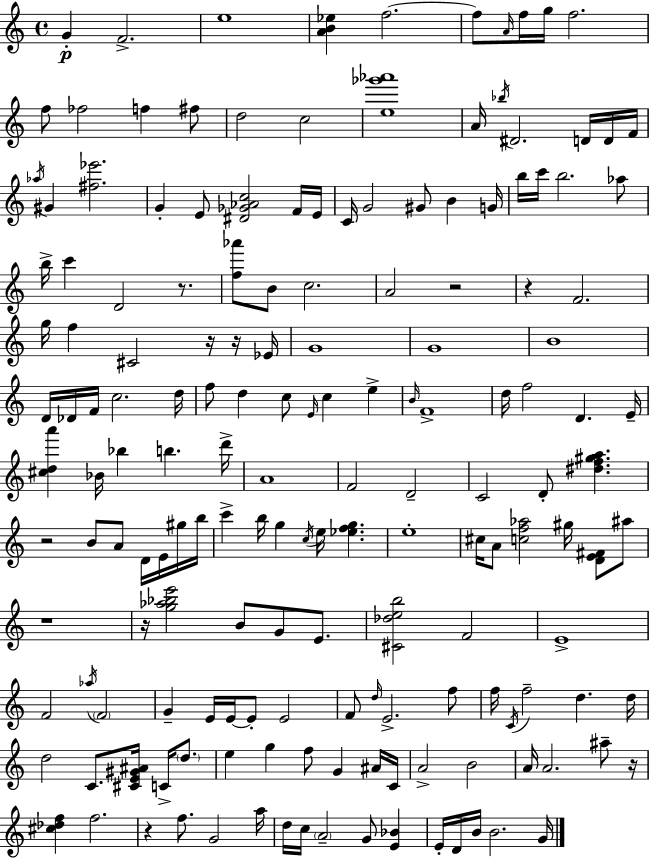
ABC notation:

X:1
T:
M:C
L:1/8
K:Am
!p!.G2 !accent!F6 | e8 | [AB_e]2 f6- | f {A/2} f/2 g/2 f6 |
f _f4 =f2 ^f | d4 c4 | [e_g'_a']8 | A/2 {/_b/2} ^D6 =D/2 =D/2 F/2 |
{/_a/2} ^G2 [^f_e']6 | .G2 E [^D_G_Ac]4 F/2 E/2 | C/2 G4 ^G B2 =G/2 | b/2 c'/2 b6 _a |
!accent!b/2 c'2 D4 z3/2 | [f_a'] B c6 | A4 z4 | z2 F6 |
g/2 f2 ^C4 z/2 z/2 _E/2 | G8 | G8 | B8 |
D/2 _D/2 F/2 c6 =d/2 | f d2 c {E/2} c2 !accent!e2 | {B/2} !accent!F8 | d/2 f4 D3 !tenuto!E/2 |
[^cda']2 _B/2 _b2 =b3 !accent!d'/2 | A8 | F4 !tenuto!D4 | C4 .D [^df^ga]3 |
z4 B A D/2 E/2 ^g/2 b/2 | !accent!c'2 b/2 g2 {/c/2} e/2 [_efg]3 | .e8 | ^c/2 A [=cf_a]4 ^g/2 [DE^F] ^a |
z8 | z/2 [g_a_be']4 =B G E3/2 | [^C_deb]4 F4 | !accent!E8 |
F4 {/_a/2} F4 | !tenuto!G2 E/2 E/2- .E E4 | F {d/2} !accent!E6 f | f/2 {/C/2} !tenuto!f4 d3 d/2 |
d4 C3/2 [^CE^G^A]/2 !accent!=C/2 d3/2 | e2 g2 f G2 ^A/2 C/2 | !accent!A4 B4 | A/2 A6 !tenuto!^a z/2 |
[^c_df]2 f6 | z2 f3/2 G4 a/2 | d/2 c/2 !tenuto!A4 G [E_B]2 | .E/2 D/2 B/2 B6 G/2 |]